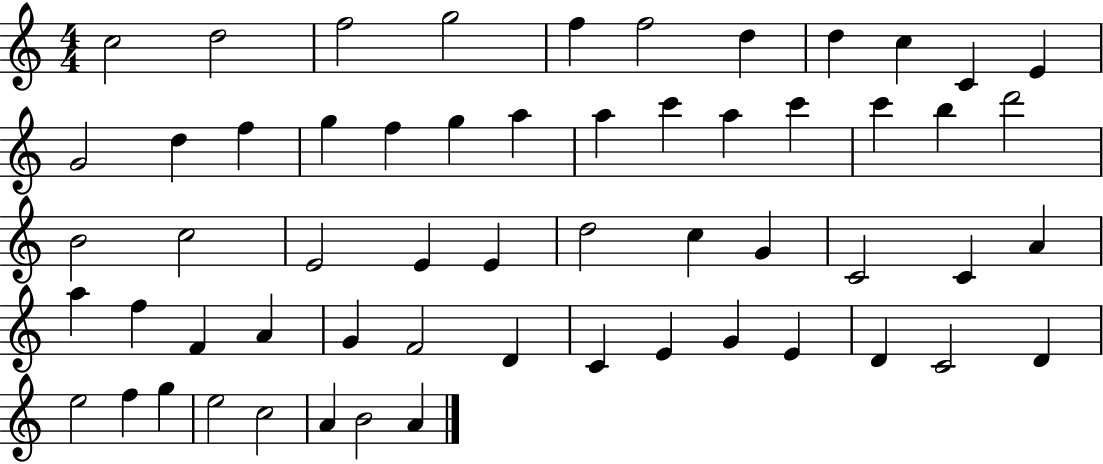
X:1
T:
M:4/4
L:1/8
K:C
c4 d4 | f4 g4 | f2 f4 d2 | d2 c2 C2 E2 |
G4 d2 f2 | g2 f2 g2 a2 | a2 c'2 a2 c'2 | c'2 b2 d'4 |
B4 c4 | E4 E2 E2 | d4 c2 G2 | C4 C2 A2 |
a2 f2 F2 A2 | G2 F4 D2 | C2 E2 G2 E2 | D2 C4 D2 |
e4 f2 g2 | e4 c4 | A2 B4 A2 |]